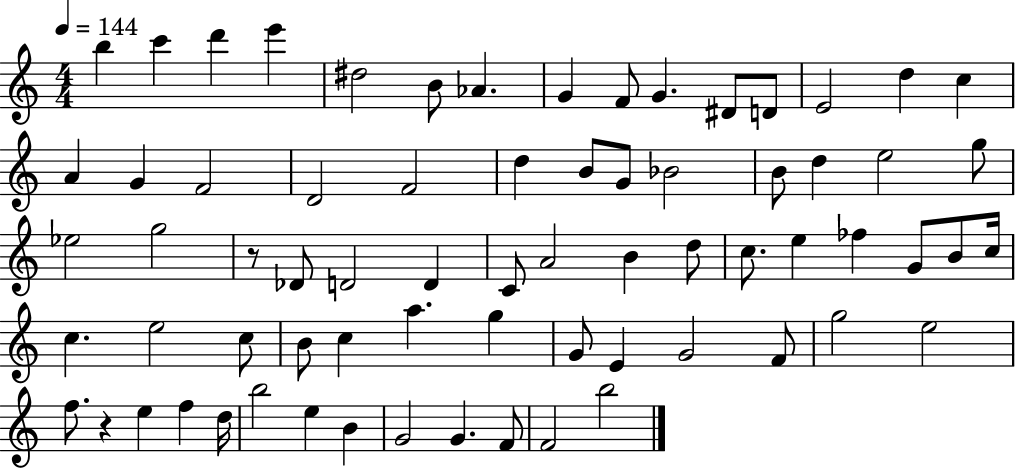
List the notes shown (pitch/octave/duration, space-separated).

B5/q C6/q D6/q E6/q D#5/h B4/e Ab4/q. G4/q F4/e G4/q. D#4/e D4/e E4/h D5/q C5/q A4/q G4/q F4/h D4/h F4/h D5/q B4/e G4/e Bb4/h B4/e D5/q E5/h G5/e Eb5/h G5/h R/e Db4/e D4/h D4/q C4/e A4/h B4/q D5/e C5/e. E5/q Fb5/q G4/e B4/e C5/s C5/q. E5/h C5/e B4/e C5/q A5/q. G5/q G4/e E4/q G4/h F4/e G5/h E5/h F5/e. R/q E5/q F5/q D5/s B5/h E5/q B4/q G4/h G4/q. F4/e F4/h B5/h